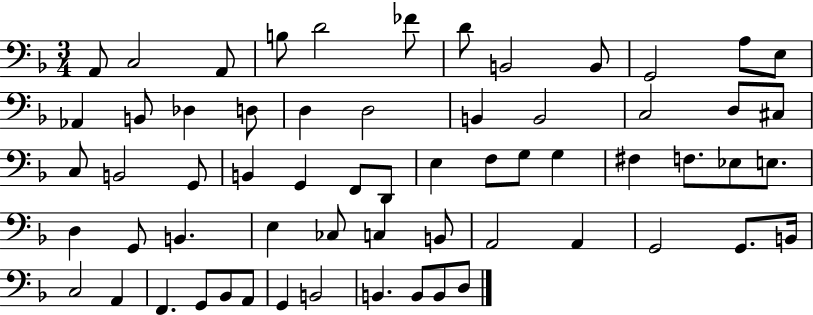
X:1
T:
M:3/4
L:1/8
K:F clef=bass
A,, C,4 A,, | =B, D4 _F | D =B,,4 =B,, | G,,4 A, E, |
_A,,2 =B,, _D,2 =D, | D,2 D,4 | =B,,2 =B,,4 | C,4 D, ^C, |
C, =B,,4 G,, | =B,,2 G,,2 F,, D,, | E,2 F, G, G,2 | ^F,2 =F,3/2 _E, =E,3/2 |
D,2 G,, =B,,3 | E,2 _C, =C,2 =B,, | A,,4 A,,2 | G,,4 G,,3/2 =B,,/2 |
C,4 A,,2 | F,,3 G,, B,, A,, | G,,2 =B,,4 | =B,,3 =B,, =B,, D, |]